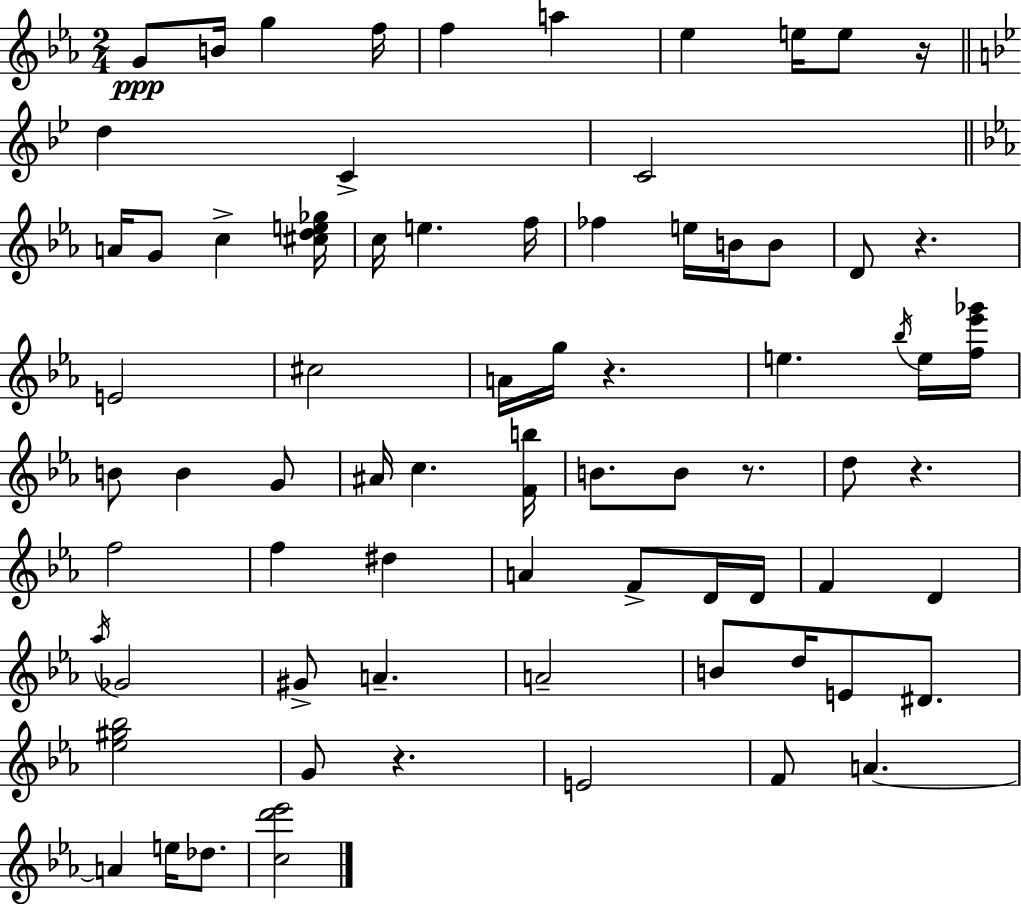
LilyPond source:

{
  \clef treble
  \numericTimeSignature
  \time 2/4
  \key ees \major
  g'8\ppp b'16 g''4 f''16 | f''4 a''4 | ees''4 e''16 e''8 r16 | \bar "||" \break \key bes \major d''4 c'4-> | c'2 | \bar "||" \break \key c \minor a'16 g'8 c''4-> <cis'' d'' e'' ges''>16 | c''16 e''4. f''16 | fes''4 e''16 b'16 b'8 | d'8 r4. | \break e'2 | cis''2 | a'16 g''16 r4. | e''4. \acciaccatura { bes''16 } e''16 <f'' ees''' ges'''>16 | \break b'8 b'4 g'8 | ais'16 c''4. <f' b''>16 | b'8. b'8 r8. | d''8 r4. | \break f''2 | f''4 dis''4 | a'4 f'8-> d'16 d'16 | f'4 d'4 | \break \acciaccatura { aes''16 } ges'2 | gis'8-> a'4.-- | a'2-- | b'8 d''16 e'8 dis'8. | \break <ees'' gis'' bes''>2 | g'8 r4. | e'2 | f'8 a'4.~ | \break a'4 e''16 des''8. | <c'' d''' ees'''>2 | \bar "|."
}